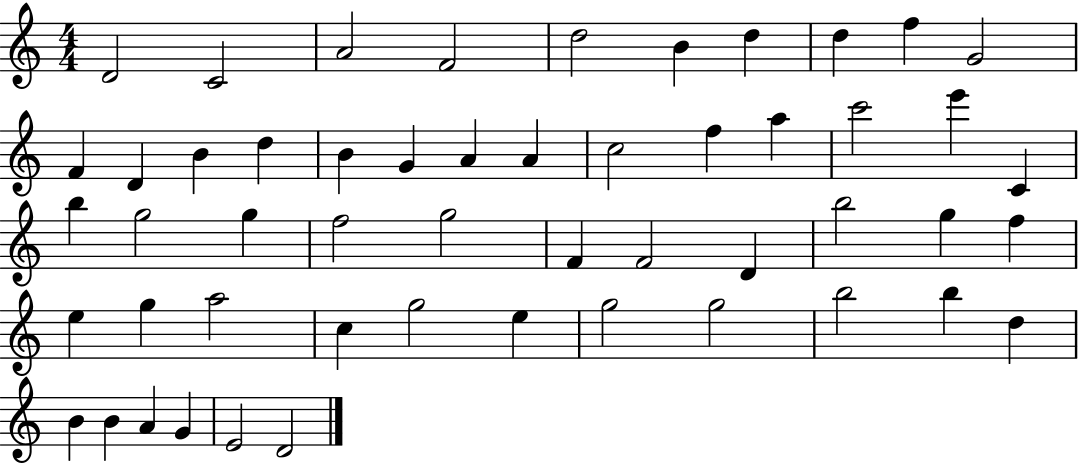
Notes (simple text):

D4/h C4/h A4/h F4/h D5/h B4/q D5/q D5/q F5/q G4/h F4/q D4/q B4/q D5/q B4/q G4/q A4/q A4/q C5/h F5/q A5/q C6/h E6/q C4/q B5/q G5/h G5/q F5/h G5/h F4/q F4/h D4/q B5/h G5/q F5/q E5/q G5/q A5/h C5/q G5/h E5/q G5/h G5/h B5/h B5/q D5/q B4/q B4/q A4/q G4/q E4/h D4/h